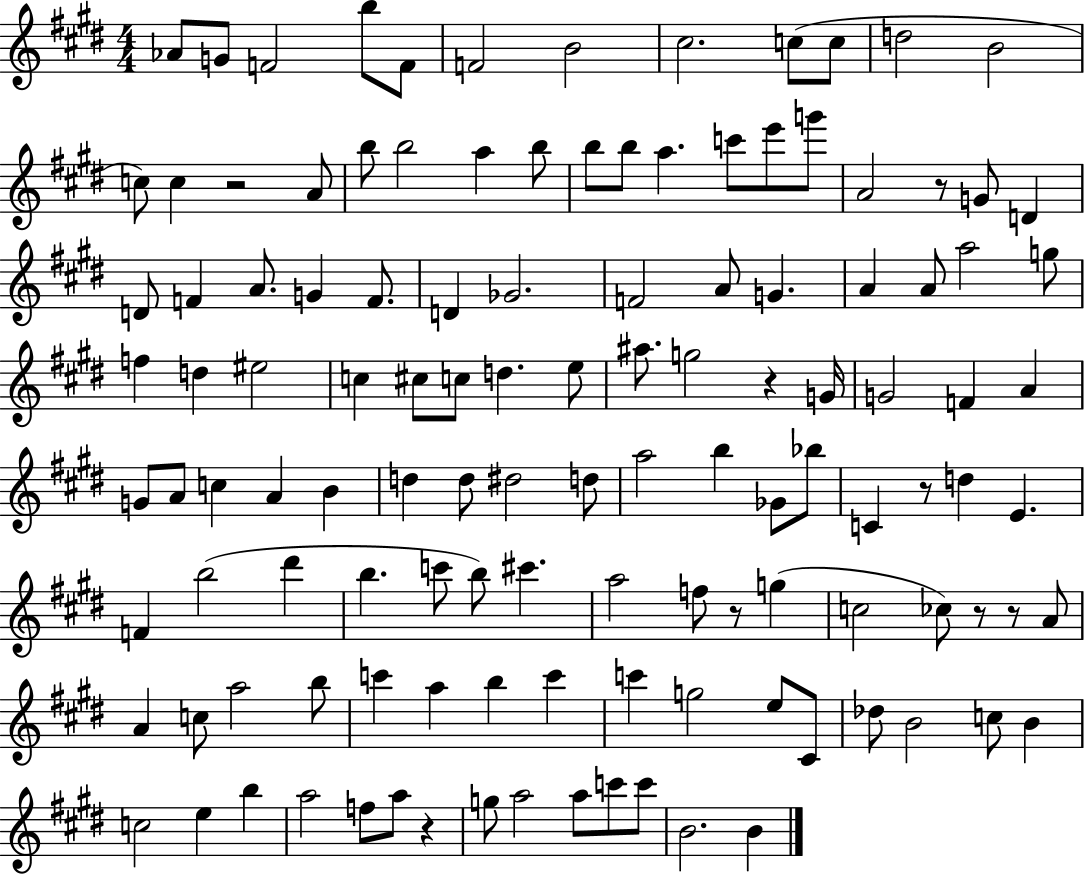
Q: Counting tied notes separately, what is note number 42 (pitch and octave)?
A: G5